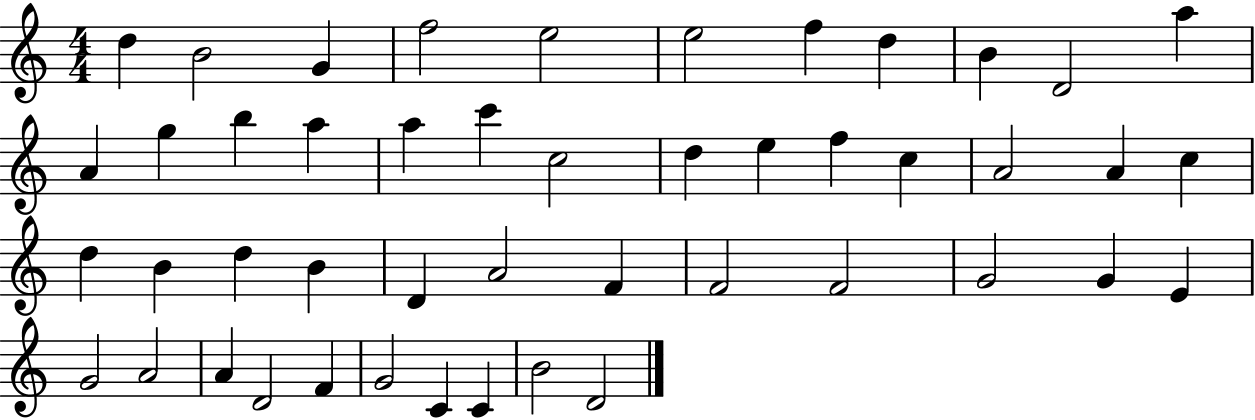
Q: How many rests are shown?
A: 0